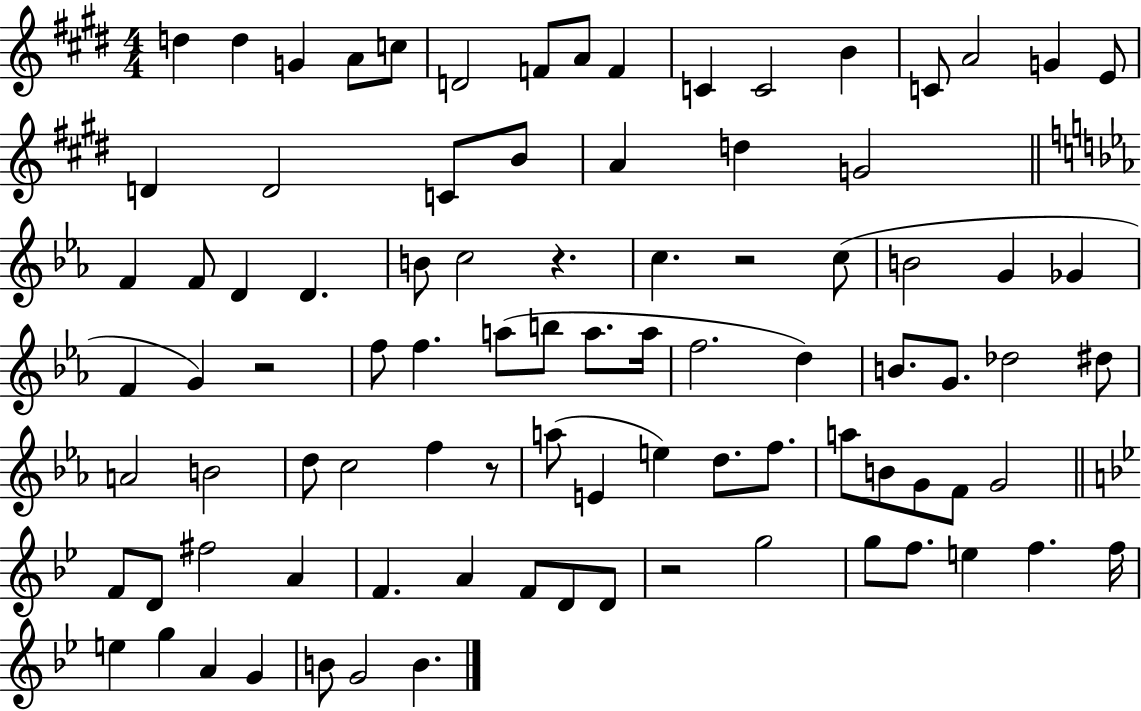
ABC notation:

X:1
T:
M:4/4
L:1/8
K:E
=d2 =d2 =G2 A =c | =D4 =F A =F2 | =C2 =C4 B2 | =C A4 =G2 E |
=D2 =D4 =C B | A2 =d2 =G4 ||
K:Cm
F2 F D2 D3 | =B c4 z3 | c3 z4 (c | =B4 G2 _G2 |
F2 G2) z4 | f f3 (=a =b =a3/2 =a/2 | f6 d2) | =B3/2 G3/2 _d4 ^d |
=A4 =B4 | d c4 f2 z | (=a =E2 =e2) d3/2 f3/2 | =a =B G F G4 ||
K:Bb
F D ^f4 A2 | F3 A2 F D D | z4 g4 | g f3/2 =e2 f3 f/2 |
=e2 g2 A2 G2 | =B G4 =B3 |]